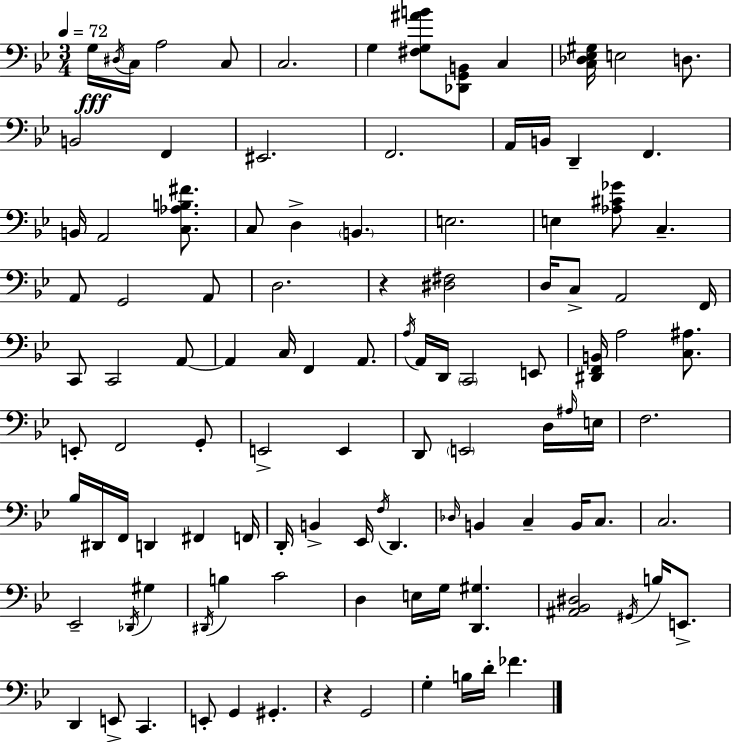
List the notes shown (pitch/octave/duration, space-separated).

G3/s {D#3/s} C3/s A3/h C3/e C3/h. G3/q [F#3,G3,A#4,B4]/e [Db2,G2,B2]/e C3/q [C3,Db3,Eb3,G#3]/s E3/h D3/e. B2/h F2/q E#2/h. F2/h. A2/s B2/s D2/q F2/q. B2/s A2/h [C3,Ab3,B3,F#4]/e. C3/e D3/q B2/q. E3/h. E3/q [Ab3,C#4,Gb4]/e C3/q. A2/e G2/h A2/e D3/h. R/q [D#3,F#3]/h D3/s C3/e A2/h F2/s C2/e C2/h A2/e A2/q C3/s F2/q A2/e. {A3/s} A2/s D2/s C2/h E2/e [D#2,F2,B2]/s A3/h [C3,A#3]/e. E2/e F2/h G2/e E2/h E2/q D2/e E2/h D3/s {A#3/s} E3/s F3/h. Bb3/s D#2/s F2/s D2/q F#2/q F2/s D2/s B2/q Eb2/s {F3/s} D2/q. {Db3/s} B2/q C3/q B2/s C3/e. C3/h. Eb2/h {Db2/s} G#3/q {D#2/s} B3/q C4/h D3/q E3/s G3/s [D2,G#3]/q. [A#2,Bb2,D#3]/h {G#2/s} B3/s E2/e. D2/q E2/e C2/q. E2/e G2/q G#2/q. R/q G2/h G3/q B3/s D4/s Fb4/q.